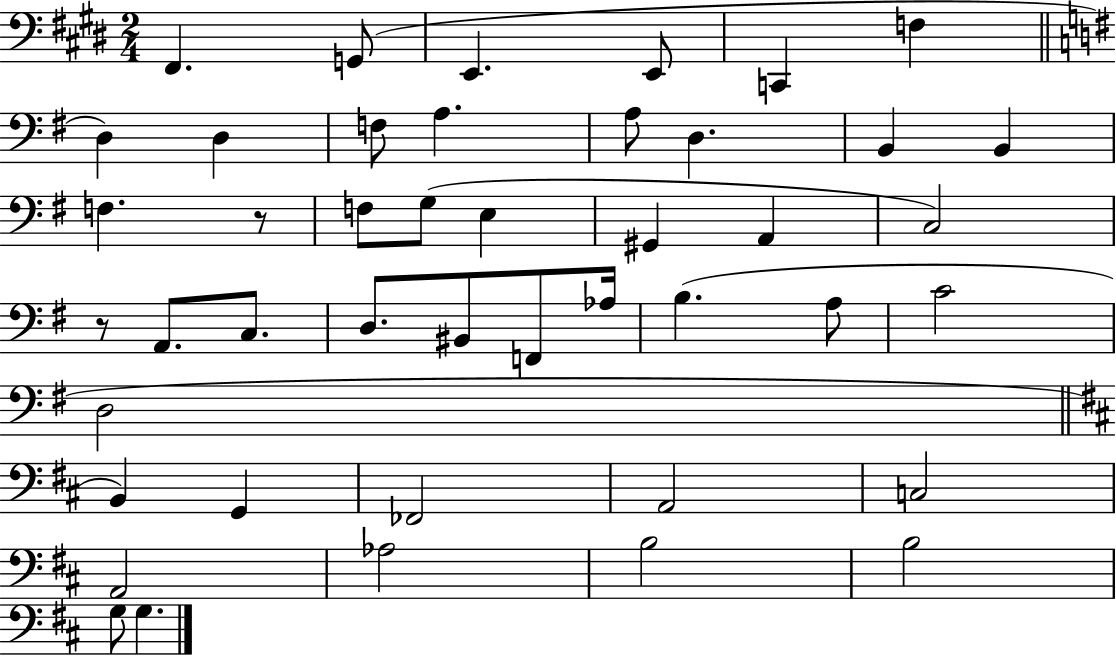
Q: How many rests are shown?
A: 2